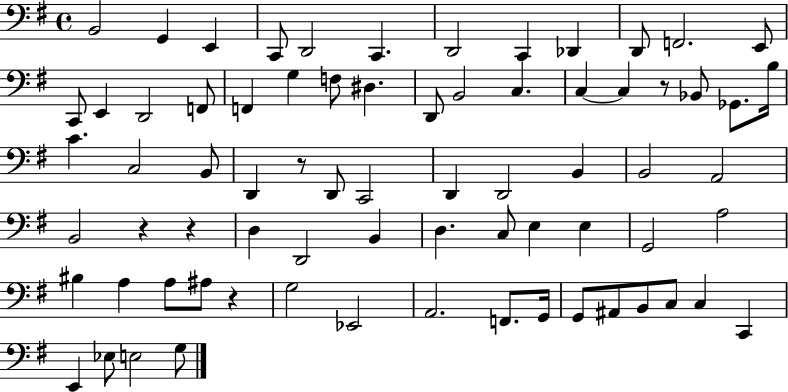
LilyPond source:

{
  \clef bass
  \time 4/4
  \defaultTimeSignature
  \key g \major
  b,2 g,4 e,4 | c,8 d,2 c,4. | d,2 c,4 des,4 | d,8 f,2. e,8 | \break c,8 e,4 d,2 f,8 | f,4 g4 f8 dis4. | d,8 b,2 c4. | c4~ c4 r8 bes,8 ges,8. b16 | \break c'4. c2 b,8 | d,4 r8 d,8 c,2 | d,4 d,2 b,4 | b,2 a,2 | \break b,2 r4 r4 | d4 d,2 b,4 | d4. c8 e4 e4 | g,2 a2 | \break bis4 a4 a8 ais8 r4 | g2 ees,2 | a,2. f,8. g,16 | g,8 ais,8 b,8 c8 c4 c,4 | \break e,4 ees8 e2 g8 | \bar "|."
}